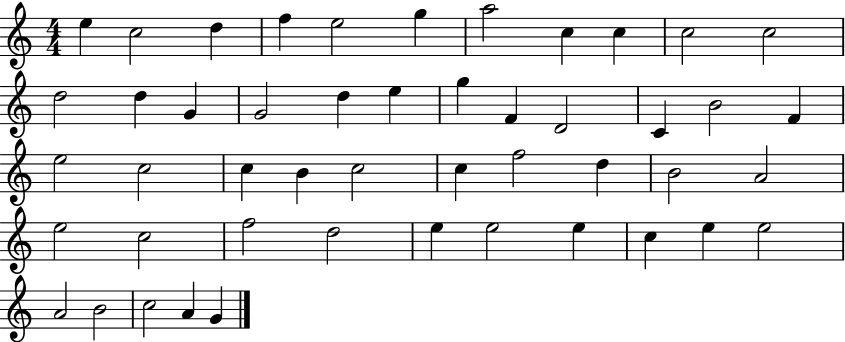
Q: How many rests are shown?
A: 0